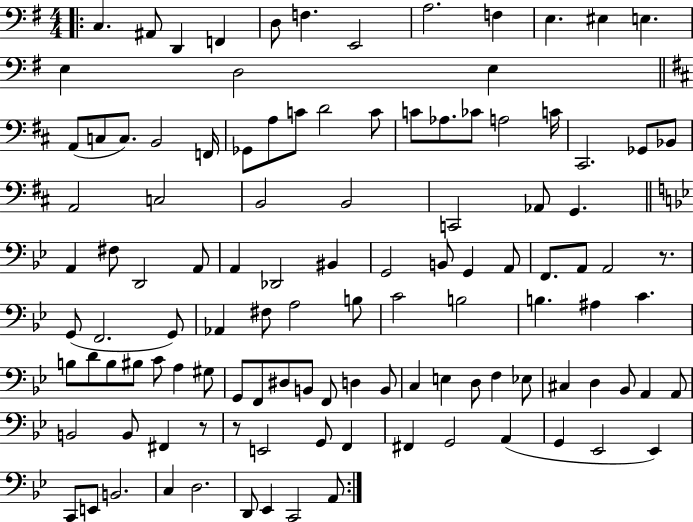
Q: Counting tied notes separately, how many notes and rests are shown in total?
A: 114